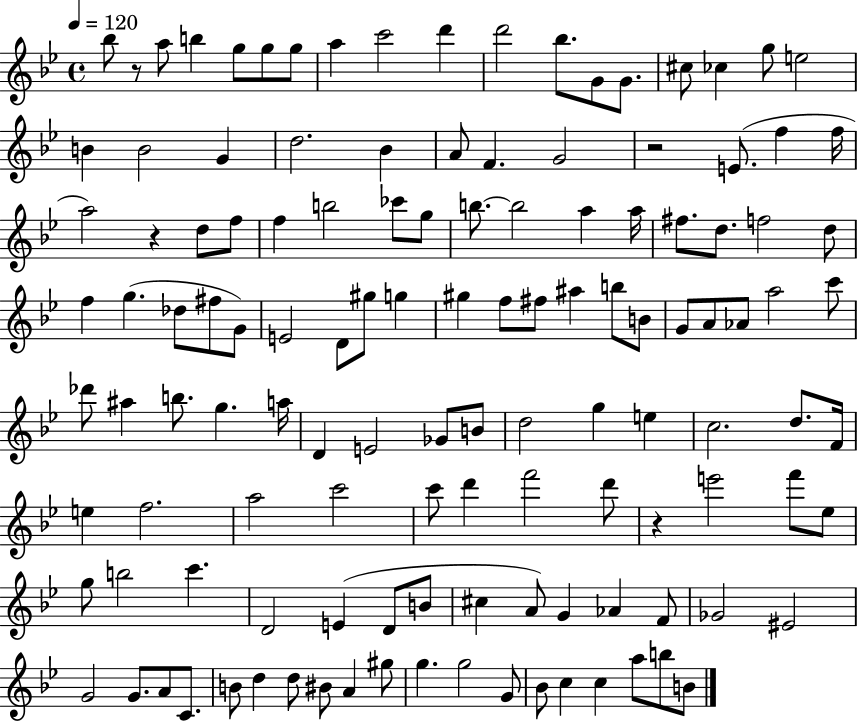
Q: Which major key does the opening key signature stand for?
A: Bb major